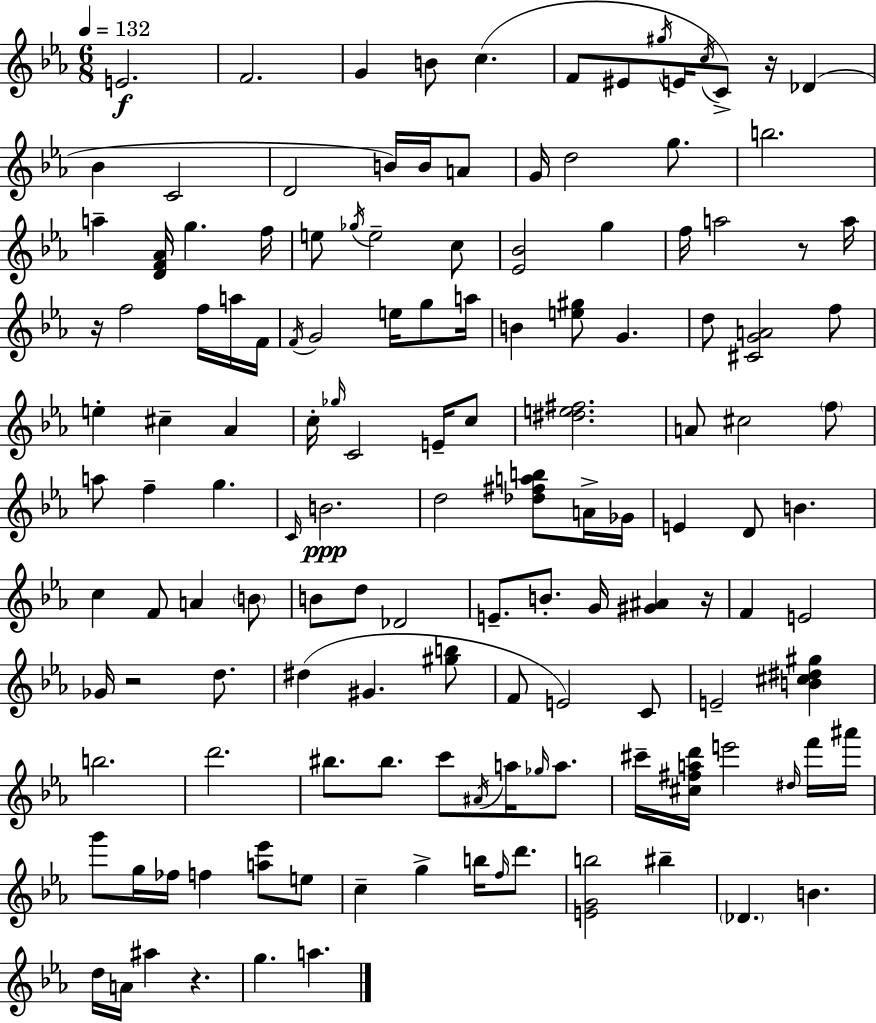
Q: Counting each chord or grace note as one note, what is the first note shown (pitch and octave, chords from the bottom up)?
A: E4